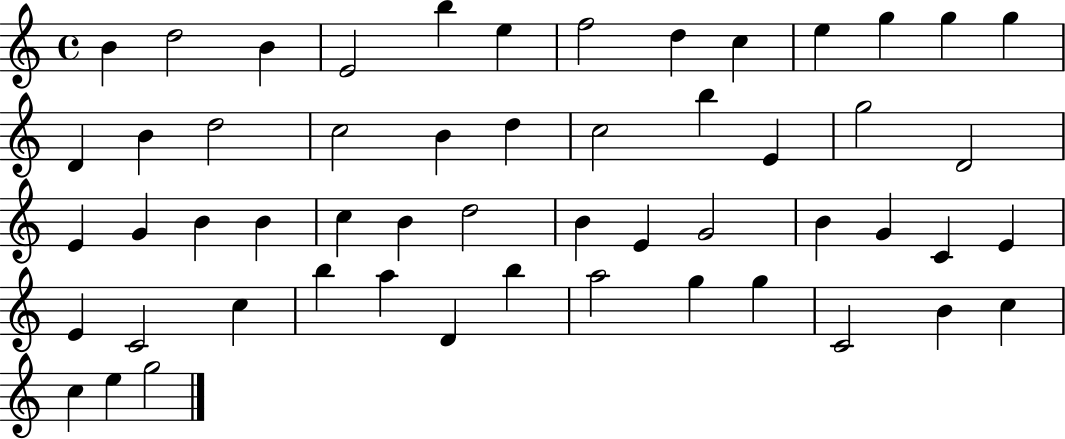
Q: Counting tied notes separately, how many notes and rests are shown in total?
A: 54